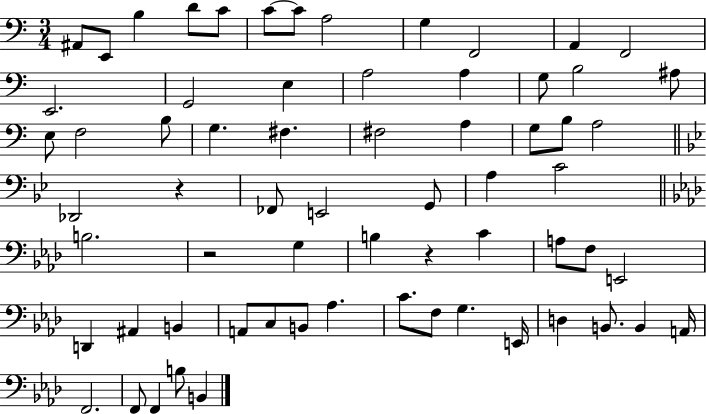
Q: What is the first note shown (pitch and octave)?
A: A#2